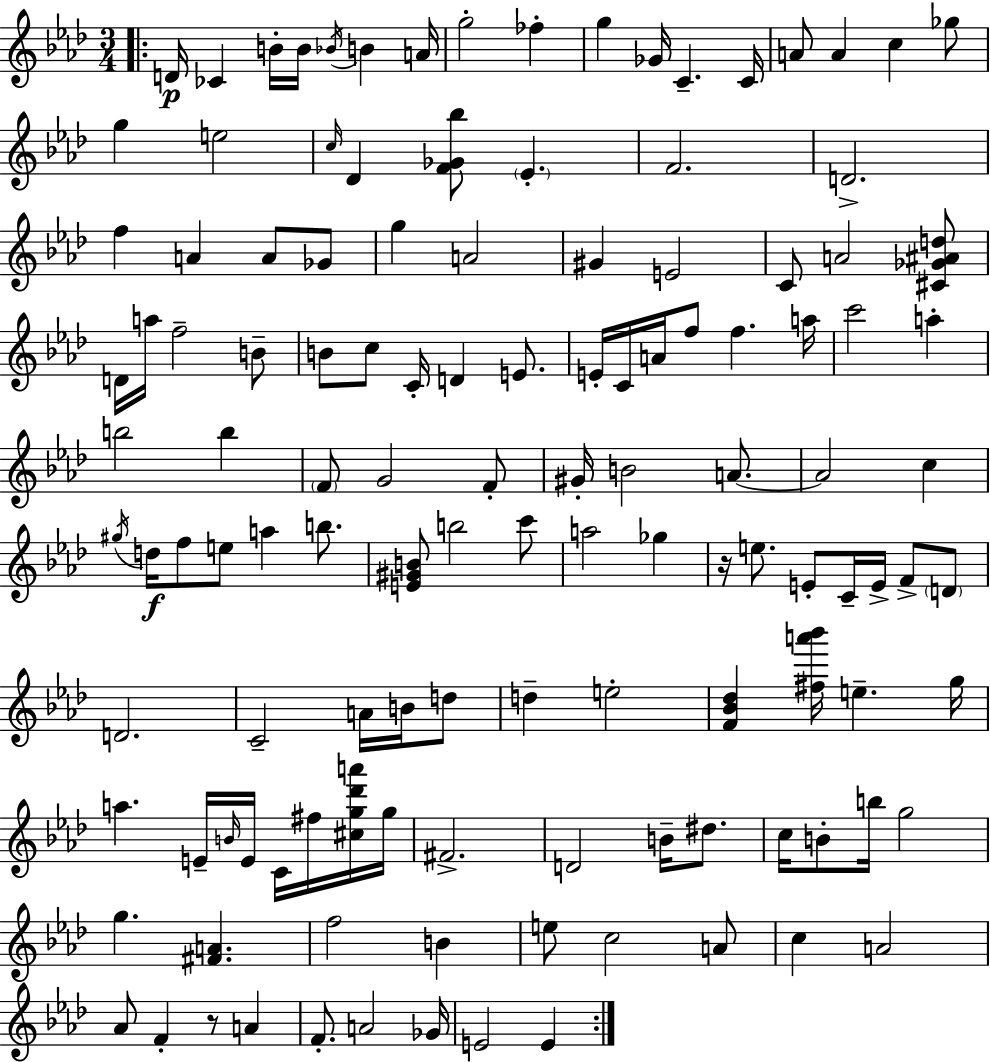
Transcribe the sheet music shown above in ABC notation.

X:1
T:
M:3/4
L:1/8
K:Ab
|: !p!=D/2 _C2 .=B/2 =B/2 {/_B/2} =B2 =A/2 | .g4 ._f2 | g2 _G/2 !tenuto!C3 C/2 | =A =A2 c2 _g |
g2 =e4 | {c/2} D2 [F_Gb] .E3 | F6 | !accent!=D6 |
f2 =A2 =A _G | g2 =A4 | ^G2 =E4 | C =A4 [^C_G^A=d] |
=D/2 =a/2 !tenuto!f4 !tenuto!=B | =B c .C/2 =D2 =E3/2 | .=E/2 C/2 =A/2 f f3 =a/2 | c'4 .=a2 |
=b4 =b2 | F G4 .F | .^G/2 =B4 =A3/2- | =A4 c2 |
{/^g/2} !f!=d/2 f =e =a2 =b3/2 | [=E^G=B] =b4 c' | =a4 _g2 | z/2 =e3/2 .=E !tenuto!C/2 !accent!=E/2 !accent!F =D |
=D6 | !tenuto!C4 =A/2 =B/2 =d | !tenuto!=d2 .=e4 | [FBd]2 [^f=a'b']/2 !tenuto!=e3 g/2 |
=a3 !tenuto!=E/2 {=B/2} =E/2 C/2 ^f/2 [^cgd'=a']/2 g/2 | !accent!^F6 | =D4 !tenuto!=B/2 ^d3/2 | c/2 .=B =b/2 g4 |
g3 [^F=A]3 | f4 =B2 | =e c4 =A | c2 =A4 |
A .F2 z =A2 | .F3/2 =A4 _G/2 | =E4 =E2 :|